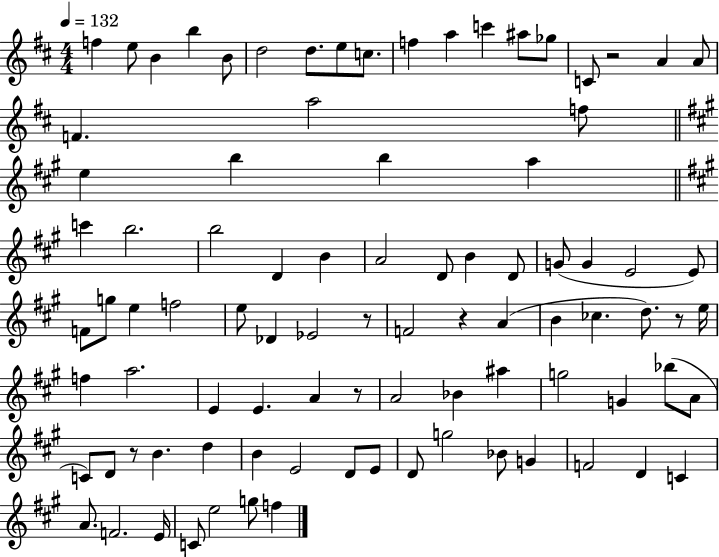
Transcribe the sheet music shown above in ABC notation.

X:1
T:
M:4/4
L:1/8
Q:1/4=132
K:D
=f2 e B2 b2 B | d4 d3/2 e =c3/2 | =f2 a2 =c'2 ^a _g | =C z4 A2 A |
=F3 a4 =f ||
K:A
e2 b2 b2 a2 ||
K:A
=c'2 b6 | b4 D2 B2 | A4 D B2 D | (=G =G2 E4 E) |
=F =g e2 =f4 | e _D2 _E4 z | =F4 z2 (A2 | B2 _c3 d3/2) z e/2 |
=f2 a6 | E2 E3 A2 z | A4 _B2 ^a2 | =g4 =G2 (_b A |
=C) D z B3 d2 | B2 E4 D E | D =g4 _B =G2 | =F4 D2 =C2 |
A3/2 =F6 E/2 | =C e4 =g =f2 |]